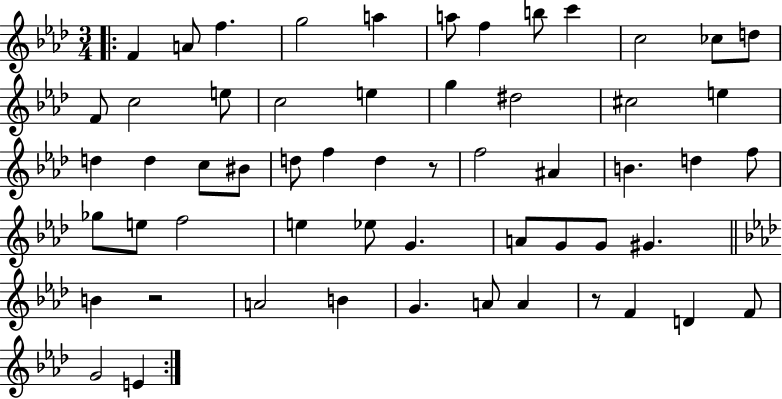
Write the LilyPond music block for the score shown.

{
  \clef treble
  \numericTimeSignature
  \time 3/4
  \key aes \major
  \repeat volta 2 { \bar ".|:" f'4 a'8 f''4. | g''2 a''4 | a''8 f''4 b''8 c'''4 | c''2 ces''8 d''8 | \break f'8 c''2 e''8 | c''2 e''4 | g''4 dis''2 | cis''2 e''4 | \break d''4 d''4 c''8 bis'8 | d''8 f''4 d''4 r8 | f''2 ais'4 | b'4. d''4 f''8 | \break ges''8 e''8 f''2 | e''4 ees''8 g'4. | a'8 g'8 g'8 gis'4. | \bar "||" \break \key aes \major b'4 r2 | a'2 b'4 | g'4. a'8 a'4 | r8 f'4 d'4 f'8 | \break g'2 e'4 | }
}